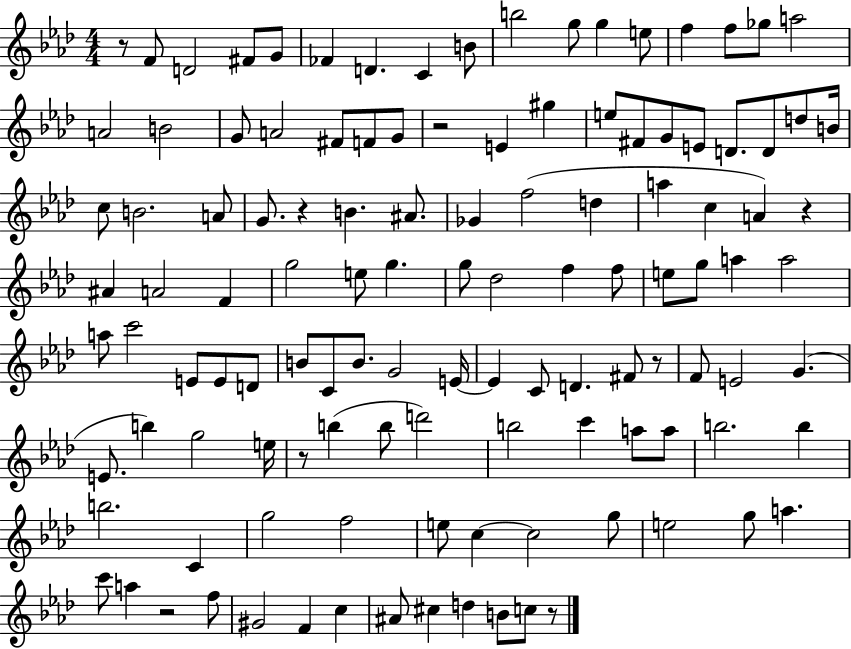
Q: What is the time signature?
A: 4/4